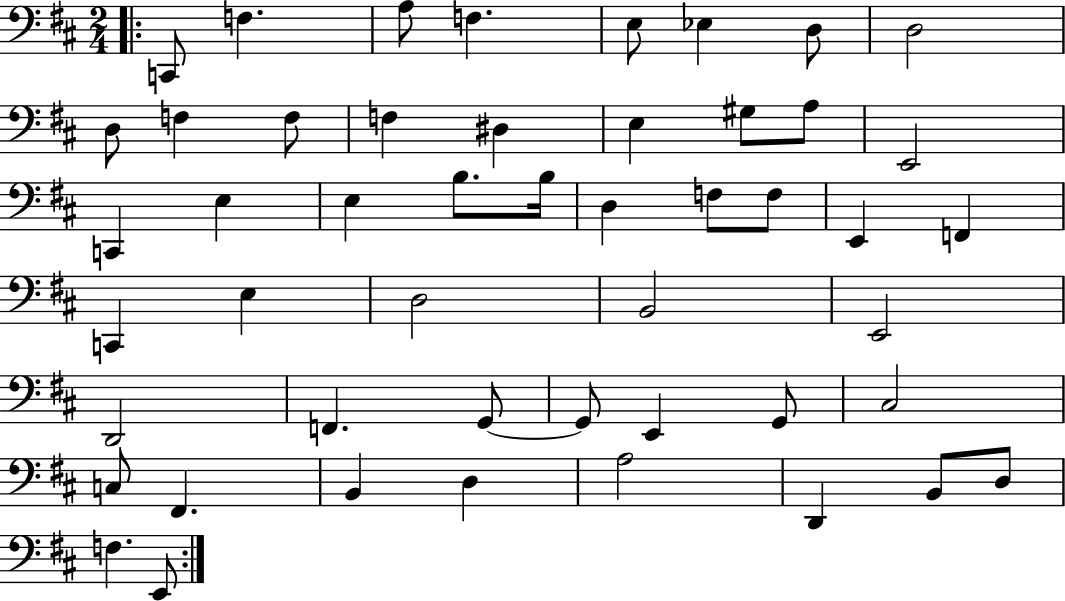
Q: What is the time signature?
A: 2/4